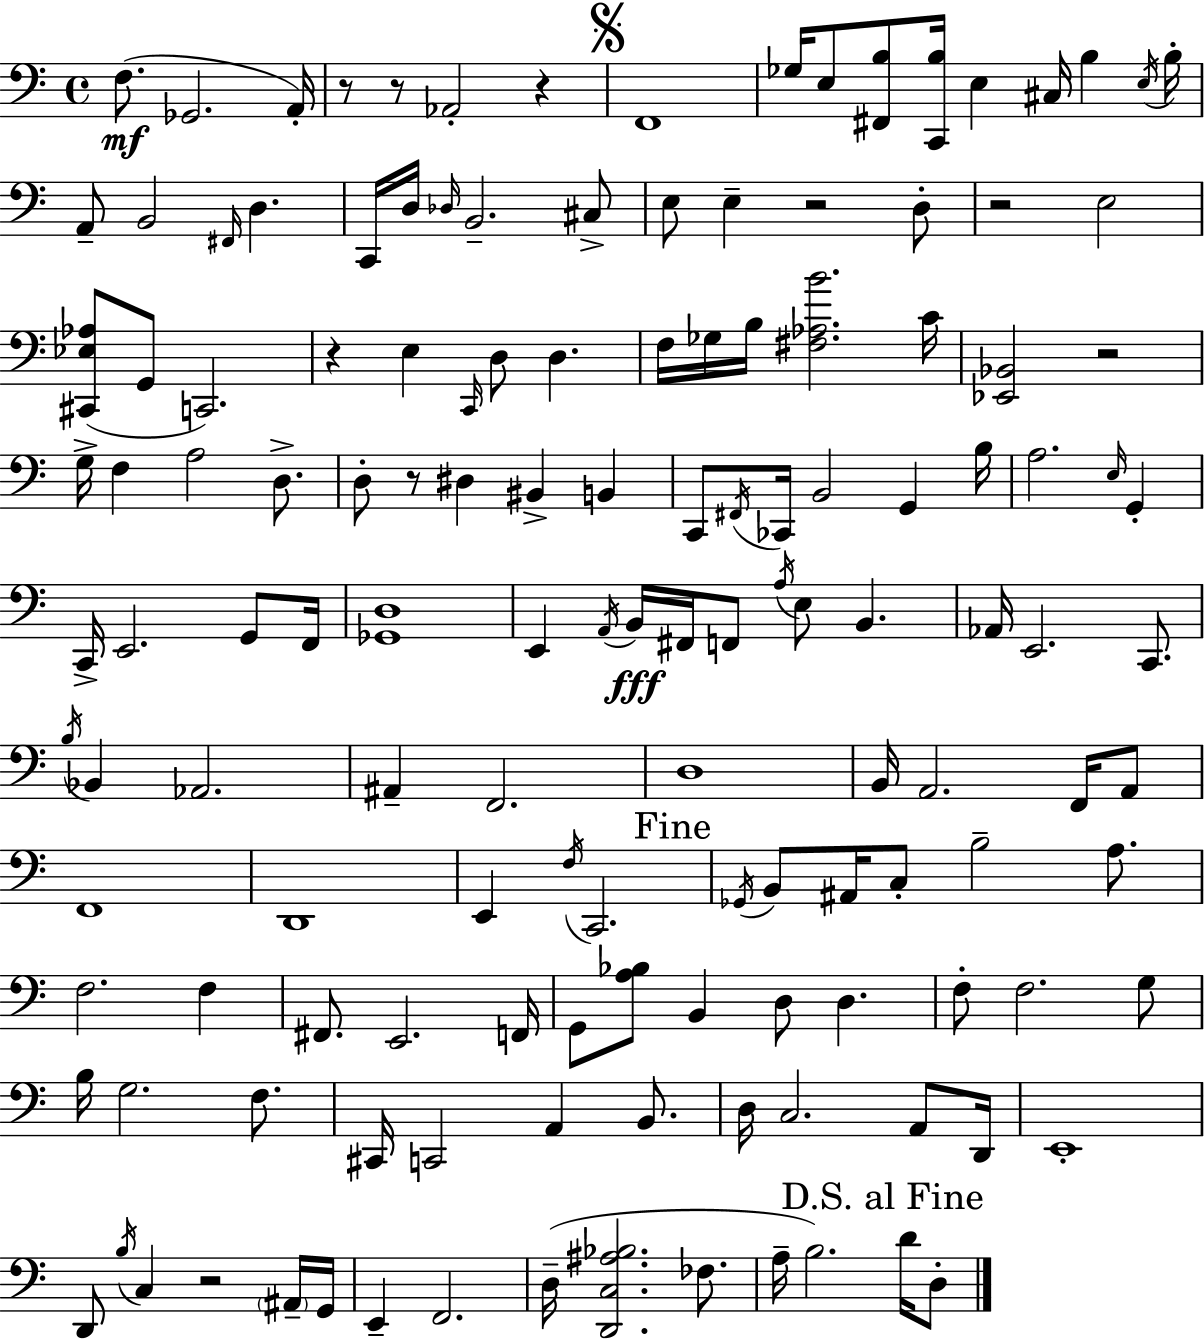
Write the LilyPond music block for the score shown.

{
  \clef bass
  \time 4/4
  \defaultTimeSignature
  \key a \minor
  f8.(\mf ges,2. a,16-.) | r8 r8 aes,2-. r4 | \mark \markup { \musicglyph "scripts.segno" } f,1 | ges16 e8 <fis, b>8 <c, b>16 e4 cis16 b4 \acciaccatura { e16 } b16-. | \break a,8-- b,2 \grace { fis,16 } d4. | c,16 d16 \grace { des16 } b,2.-- cis8-> | e8 e4-- r2 d8-. | r2 e2 | \break <cis, ees aes>8( g,8 c,2.) | r4 e4 \grace { c,16 } d8 d4. | f16 ges16 b16 <fis aes b'>2. c'16 | <ees, bes,>2 r2 | \break g16-> f4 a2 d8.-> | d8-. r8 dis4 bis,4-> b,4 | c,8 \acciaccatura { fis,16 } ces,16 b,2 g,4 b16 | a2. \grace { e16 } g,4-. | \break c,16-> e,2. g,8 f,16 | <ges, d>1 | e,4 \acciaccatura { a,16 }\fff b,16 fis,16 f,8 \acciaccatura { a16 } e8 b,4. | aes,16 e,2. c,8. | \break \acciaccatura { b16 } bes,4 aes,2. | ais,4-- f,2. | d1 | b,16 a,2. f,16 a,8 | \break f,1 | d,1 | e,4 \acciaccatura { f16 } c,2. | \once \override Score.RehearsalMark.break-visibility = #begin-of-line-invisible \once \override Score.RehearsalMark.self-alignment-X = #RIGHT \mark "Fine" \acciaccatura { ges,16 } b,8 ais,16 c8-. b2-- a8. | \break f2. f4 | fis,8. e,2. f,16 | g,8 <a bes>8 b,4 d8 d4. | f8-. f2. g8 | \break b16 g2. f8. | cis,16 c,2 a,4 b,8. | d16 c2. a,8 d,16 | e,1-. | \break d,8 \acciaccatura { b16 } c4 r2 \parenthesize ais,16-- g,16 | e,4-- f,2. | d16--( <d, c ais bes>2. fes8. | a16-- b2.) d'16 d8-. | \break \once \override Score.RehearsalMark.break-visibility = #begin-of-line-invisible \once \override Score.RehearsalMark.self-alignment-X = #RIGHT \mark "D.S. al Fine" \bar "|."
}